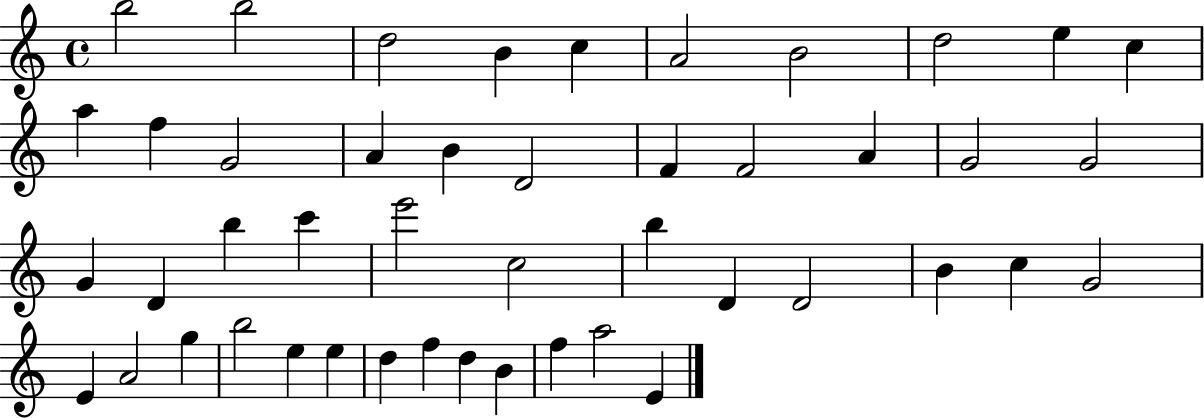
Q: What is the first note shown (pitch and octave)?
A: B5